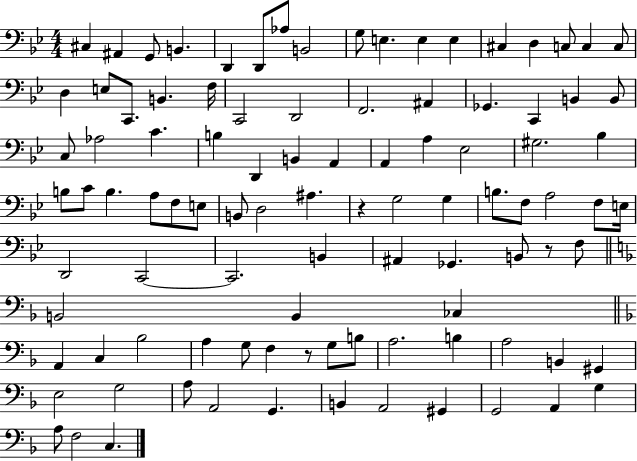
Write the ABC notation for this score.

X:1
T:
M:4/4
L:1/8
K:Bb clef=bass
^C,2 ^A,,2 G,, =B,,3 | D,,2 D,, _A, =B,,4 | G, =E,3 =E,2 =E,2 | ^C,2 D,2 =C, =C,2 =C, |
D,2 =E, C,,3/2 =B,,3 F,/2 | C,,4 D,,4 | F,,6 ^A,,2 | _G,,3 C,,2 =B,,2 =B,, |
C, _A,4 C3 | =B,2 D,,2 =B,,2 A,,2 | A,,2 A,2 E,4 | ^G,6 B,2 |
=B, C =B,3 A, F, =E, | =B,, D,4 ^A,3 | z2 G,4 G,2 | =B,3/2 F, A,4 F, =E,/2 |
D,,4 C,,4- | C,,6 =B,,2 | ^A,,2 _G,,3 =B,, z F, ||
K:F clef=bass
=B,,4 =B,,2 _C,2 ||
K:F clef=bass
A,,2 C,2 B,4 | A,2 G, F,2 z G, =B, | A,6 =B,2 | A,4 =B,,2 ^G,,2 |
E,4 G,4 | A, A,,4 G,,3 | =B,,2 A,,4 ^G,,2 | G,,4 A,,2 G,2 |
A, F,4 C,3 |]